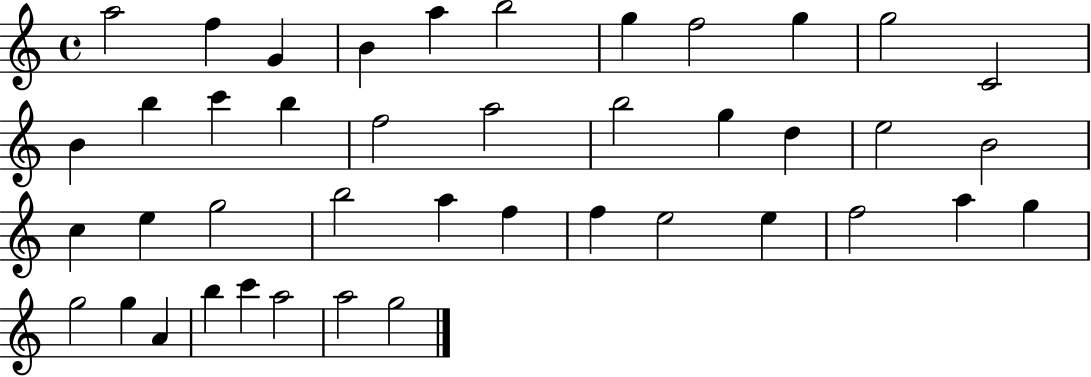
A5/h F5/q G4/q B4/q A5/q B5/h G5/q F5/h G5/q G5/h C4/h B4/q B5/q C6/q B5/q F5/h A5/h B5/h G5/q D5/q E5/h B4/h C5/q E5/q G5/h B5/h A5/q F5/q F5/q E5/h E5/q F5/h A5/q G5/q G5/h G5/q A4/q B5/q C6/q A5/h A5/h G5/h